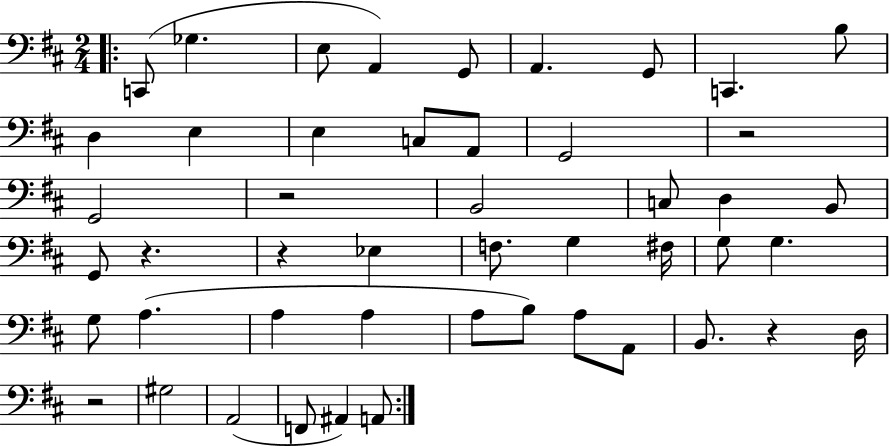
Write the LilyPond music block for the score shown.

{
  \clef bass
  \numericTimeSignature
  \time 2/4
  \key d \major
  \repeat volta 2 { \bar ".|:" c,8( ges4. | e8 a,4) g,8 | a,4. g,8 | c,4. b8 | \break d4 e4 | e4 c8 a,8 | g,2 | r2 | \break g,2 | r2 | b,2 | c8 d4 b,8 | \break g,8 r4. | r4 ees4 | f8. g4 fis16 | g8 g4. | \break g8 a4.( | a4 a4 | a8 b8) a8 a,8 | b,8. r4 d16 | \break r2 | gis2 | a,2( | f,8 ais,4) a,8 | \break }
}